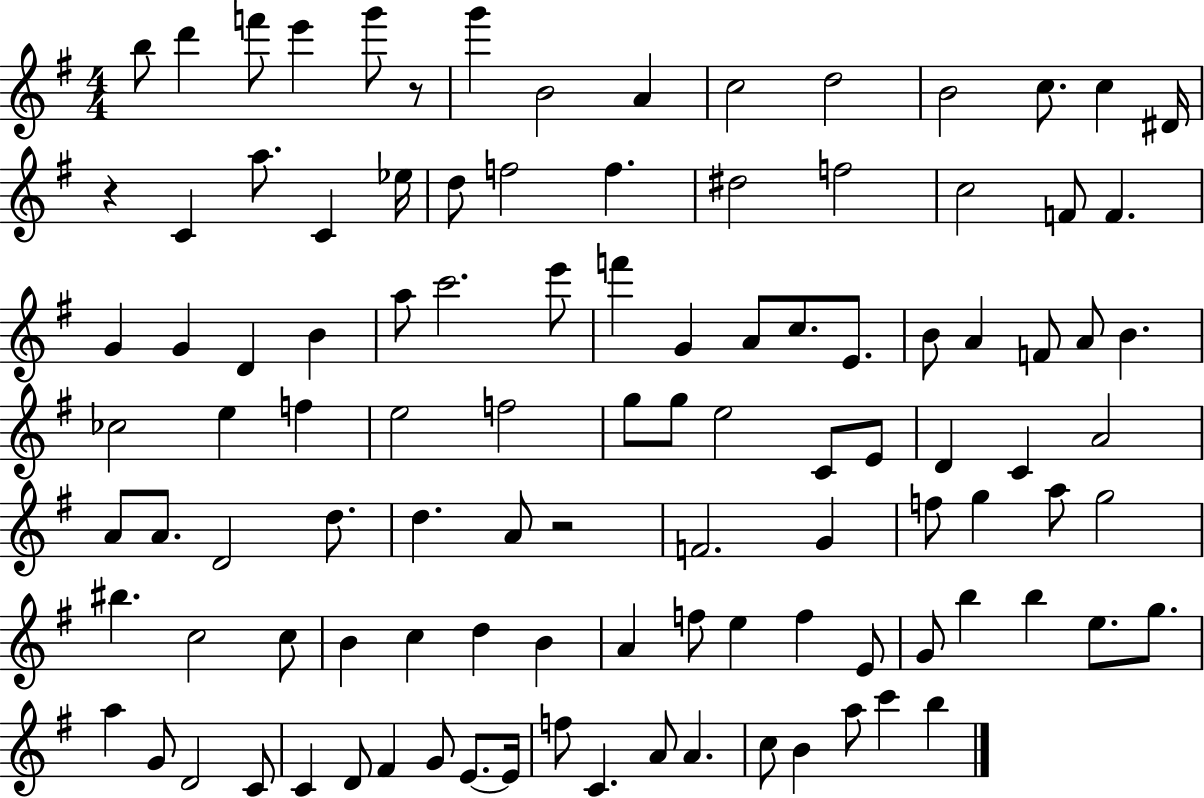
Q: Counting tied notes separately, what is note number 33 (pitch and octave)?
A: E6